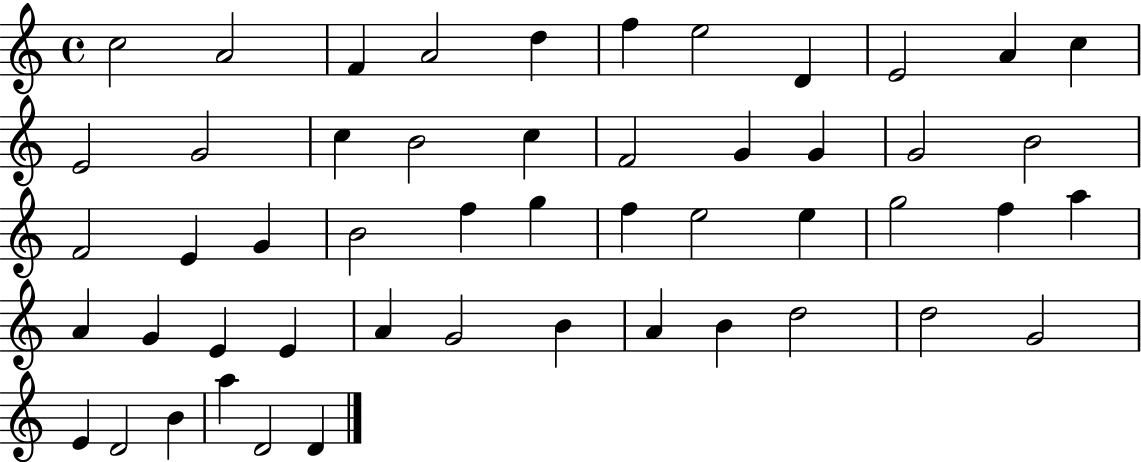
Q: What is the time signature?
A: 4/4